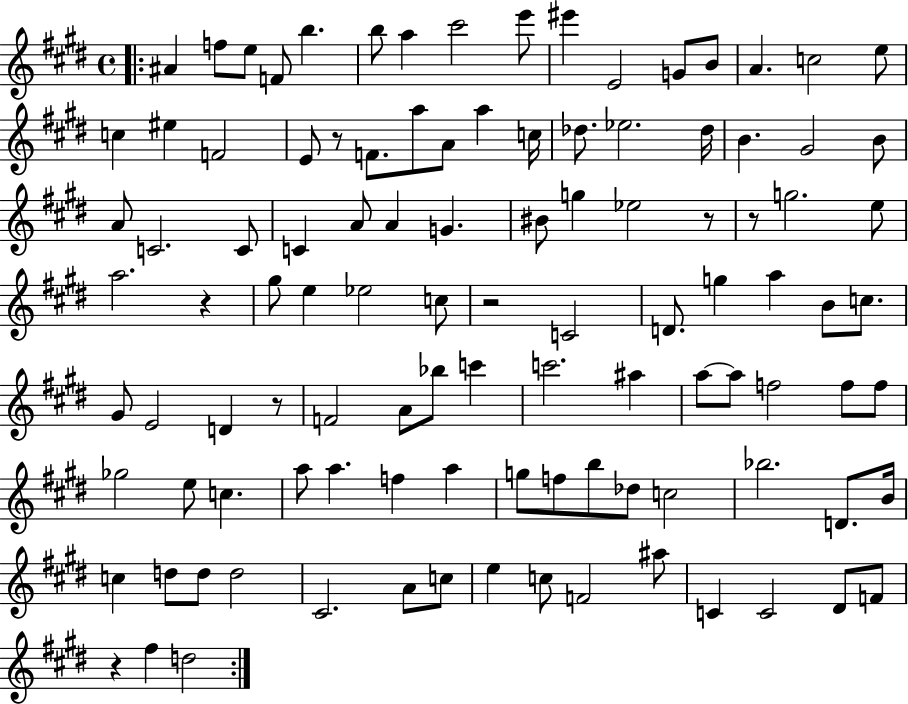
{
  \clef treble
  \time 4/4
  \defaultTimeSignature
  \key e \major
  \repeat volta 2 { \bar ".|:" ais'4 f''8 e''8 f'8 b''4. | b''8 a''4 cis'''2 e'''8 | eis'''4 e'2 g'8 b'8 | a'4. c''2 e''8 | \break c''4 eis''4 f'2 | e'8 r8 f'8. a''8 a'8 a''4 c''16 | des''8. ees''2. des''16 | b'4. gis'2 b'8 | \break a'8 c'2. c'8 | c'4 a'8 a'4 g'4. | bis'8 g''4 ees''2 r8 | r8 g''2. e''8 | \break a''2. r4 | gis''8 e''4 ees''2 c''8 | r2 c'2 | d'8. g''4 a''4 b'8 c''8. | \break gis'8 e'2 d'4 r8 | f'2 a'8 bes''8 c'''4 | c'''2. ais''4 | a''8~ a''8 f''2 f''8 f''8 | \break ges''2 e''8 c''4. | a''8 a''4. f''4 a''4 | g''8 f''8 b''8 des''8 c''2 | bes''2. d'8. b'16 | \break c''4 d''8 d''8 d''2 | cis'2. a'8 c''8 | e''4 c''8 f'2 ais''8 | c'4 c'2 dis'8 f'8 | \break r4 fis''4 d''2 | }
}